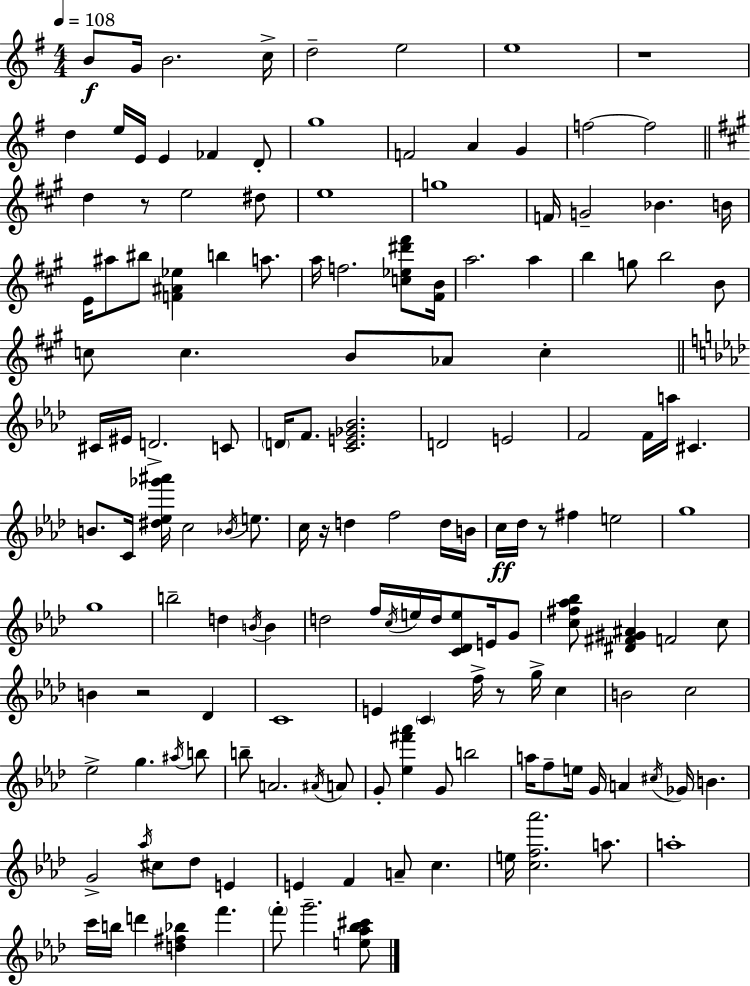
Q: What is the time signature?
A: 4/4